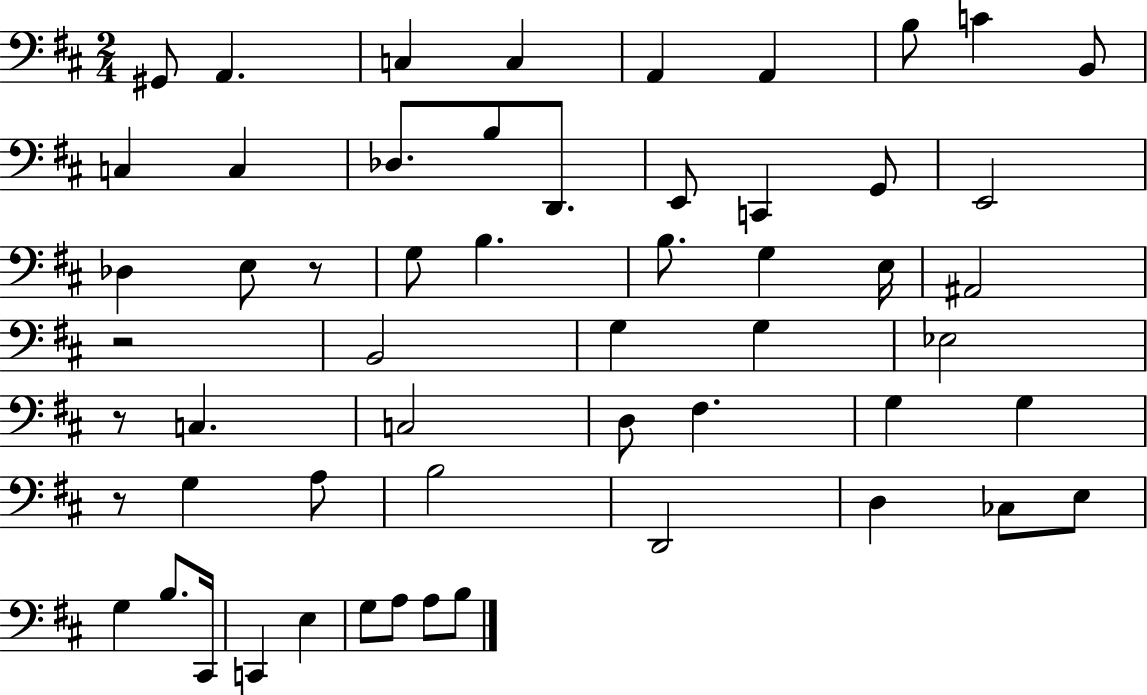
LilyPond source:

{
  \clef bass
  \numericTimeSignature
  \time 2/4
  \key d \major
  gis,8 a,4. | c4 c4 | a,4 a,4 | b8 c'4 b,8 | \break c4 c4 | des8. b8 d,8. | e,8 c,4 g,8 | e,2 | \break des4 e8 r8 | g8 b4. | b8. g4 e16 | ais,2 | \break r2 | b,2 | g4 g4 | ees2 | \break r8 c4. | c2 | d8 fis4. | g4 g4 | \break r8 g4 a8 | b2 | d,2 | d4 ces8 e8 | \break g4 b8. cis,16 | c,4 e4 | g8 a8 a8 b8 | \bar "|."
}